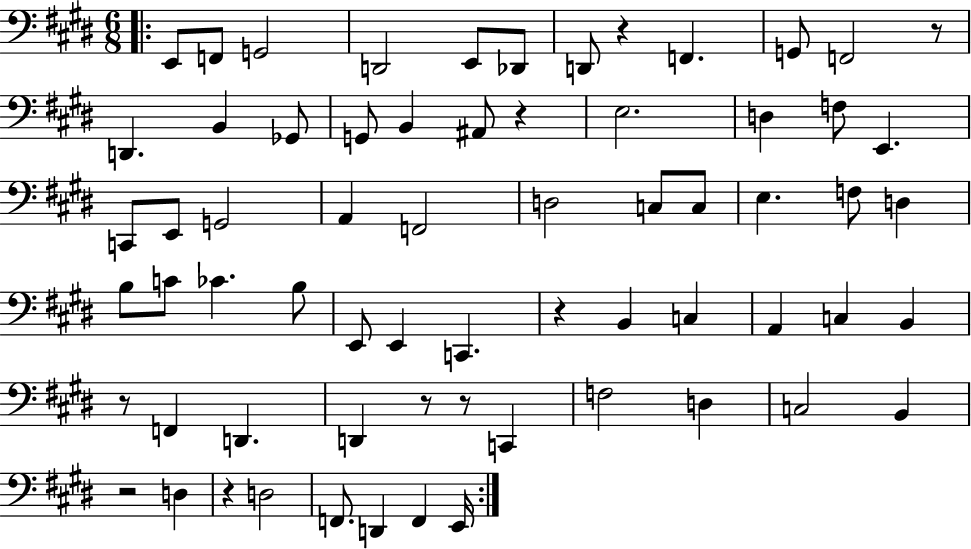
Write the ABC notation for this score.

X:1
T:
M:6/8
L:1/8
K:E clef=bass
|: E,, =F,, =G,,4 | =D,,4 E,, _D,, | =D,, z2 =F,,3 | =G,, =F,,4 z |
=D,,3 B,,2 _G,, | =G,, B,,2 ^A,, z2 | E,6 | =D,2 =F, E,,3 |
=C,, E,, =G,,4 | A,,2 =F,,4 | =D,4 =C, =C, | E,3 =F, =D,2 |
B, =C _C3 B, | E,, E,,2 =C,,3 | z2 B,,2 =C,2 | A,,2 =C,2 B,,2 |
z =F,,2 =D,,3 | =D,,2 z z =C,,2 | =F,4 =D,2 | =C,4 B,,2 |
z4 =D,2 | z2 =D,4 | =F,,3/2 =D,,2 =F,,2 E,,/2 :|